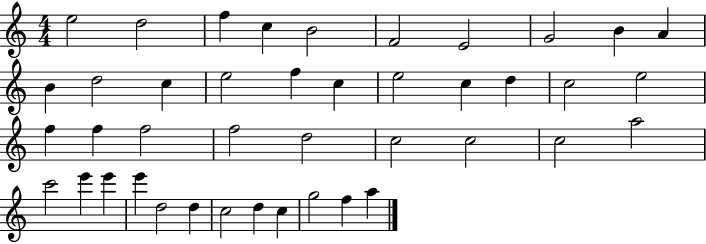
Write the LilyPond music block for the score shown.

{
  \clef treble
  \numericTimeSignature
  \time 4/4
  \key c \major
  e''2 d''2 | f''4 c''4 b'2 | f'2 e'2 | g'2 b'4 a'4 | \break b'4 d''2 c''4 | e''2 f''4 c''4 | e''2 c''4 d''4 | c''2 e''2 | \break f''4 f''4 f''2 | f''2 d''2 | c''2 c''2 | c''2 a''2 | \break c'''2 e'''4 e'''4 | e'''4 d''2 d''4 | c''2 d''4 c''4 | g''2 f''4 a''4 | \break \bar "|."
}